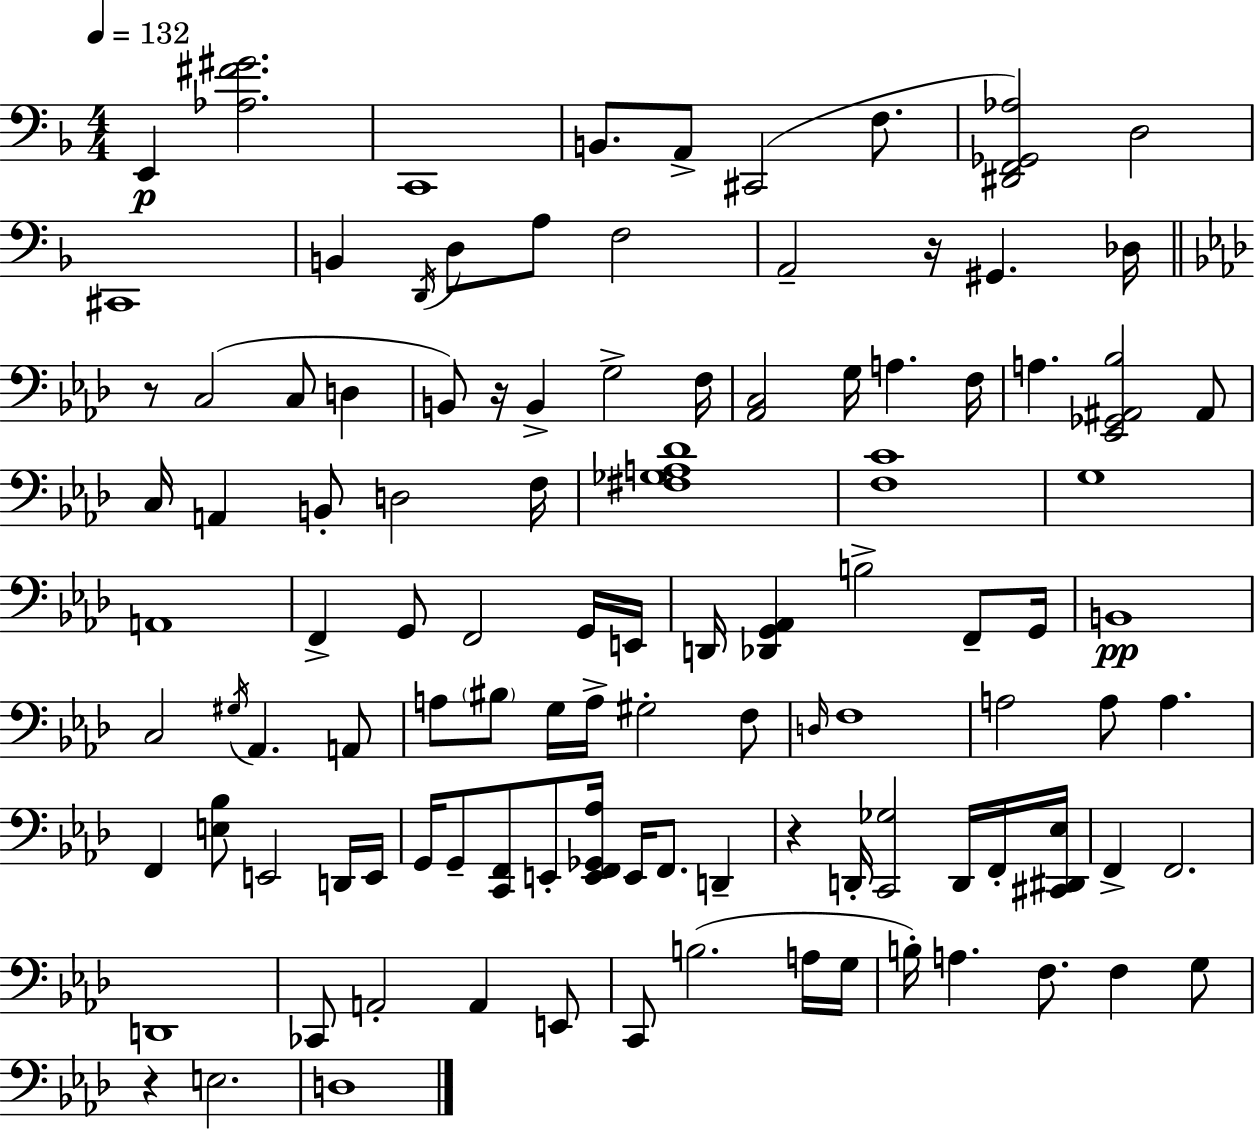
{
  \clef bass
  \numericTimeSignature
  \time 4/4
  \key f \major
  \tempo 4 = 132
  e,4\p <aes fis' gis'>2. | c,1 | b,8. a,8-> cis,2( f8. | <dis, f, ges, aes>2) d2 | \break cis,1 | b,4 \acciaccatura { d,16 } d8 a8 f2 | a,2-- r16 gis,4. des16 | \bar "||" \break \key f \minor r8 c2( c8 d4 | b,8) r16 b,4-> g2-> f16 | <aes, c>2 g16 a4. f16 | a4. <ees, ges, ais, bes>2 ais,8 | \break c16 a,4 b,8-. d2 f16 | <fis ges a des'>1 | <f c'>1 | g1 | \break a,1 | f,4-> g,8 f,2 g,16 e,16 | d,16 <des, g, aes,>4 b2-> f,8-- g,16 | b,1\pp | \break c2 \acciaccatura { gis16 } aes,4. a,8 | a8 \parenthesize bis8 g16 a16-> gis2-. f8 | \grace { d16 } f1 | a2 a8 a4. | \break f,4 <e bes>8 e,2 d,16 e,16 | g,16 g,8-- <c, f,>8 e,8-. <e, f, ges, aes>16 e,16 f,8. d,4-- | r4 d,16-. <c, ges>2 d,16 f,16-. <cis, dis, ees>16 | f,4-> f,2. | \break d,1 | ces,8 a,2-. a,4 e,8 | c,8 b2.( a16 g16 | b16-.) a4. f8. f4 g8 | \break r4 e2. | d1 | \bar "|."
}